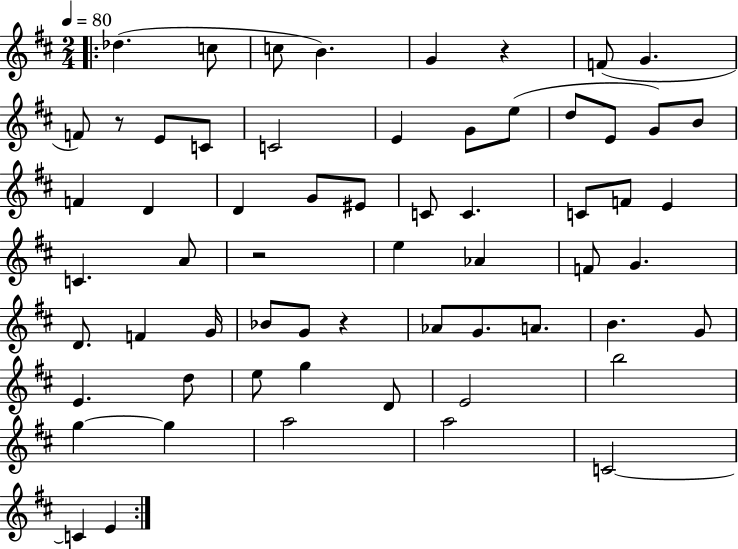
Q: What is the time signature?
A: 2/4